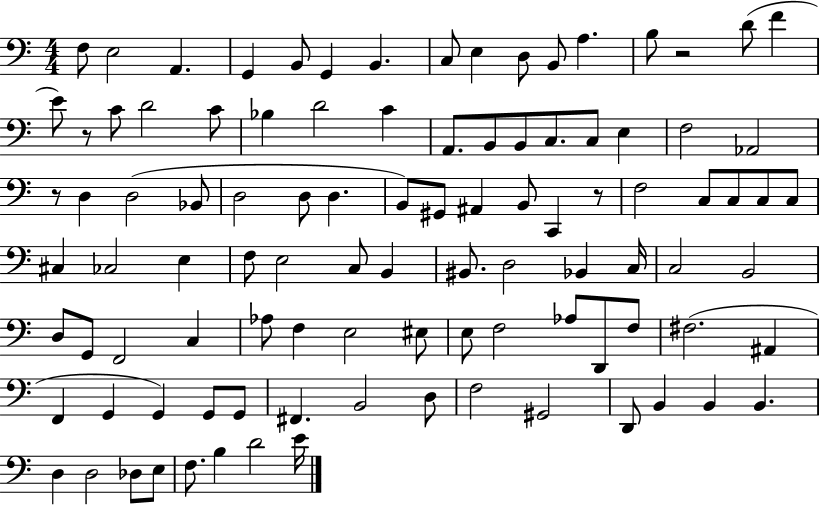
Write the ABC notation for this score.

X:1
T:
M:4/4
L:1/8
K:C clef=bass
F, E,4 A,,3 | G,,2 B,, G,,2 B,,3 | C, E,2 D, B,, A,3 | B, z4 (D F2 |
E) z C D4 C | _B,2 D4 C2 | A,,3/2 B,, B,, C,3/2 C, E,2 | F,4 _A,,4 |
z D,2 (D,4 _B,, | D,4 D, D,3 | B,,) ^G,, ^A,,2 B,, C,,2 z | F,4 C, C, C, C, |
^C,2 _C,4 E,2 | F, E,4 C, B,,2 | ^B,,3/2 D,4 _B,,2 C,/2 | C,4 B,,4 |
D, G,, F,,4 C,2 | _A, F,2 E,4 ^E, | E, F,4 _A, D,, F, | (^F,6 ^A,,2 |
F,,2 G,,2 G,,2) G,, G,, | ^F,,3 B,,4 D, | F,4 ^G,,4 | D,, B,,2 B,,2 B,,3 |
D,2 D,4 _D, E, | F,3/2 B,2 D4 E/2 |]